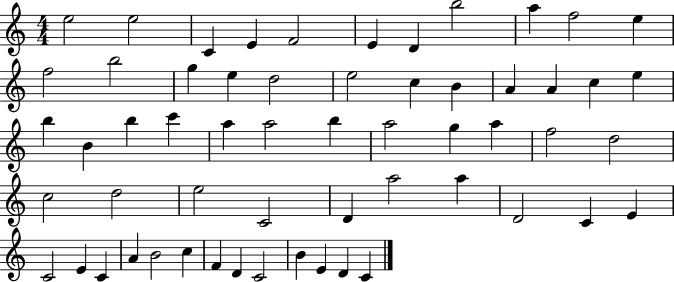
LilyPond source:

{
  \clef treble
  \numericTimeSignature
  \time 4/4
  \key c \major
  e''2 e''2 | c'4 e'4 f'2 | e'4 d'4 b''2 | a''4 f''2 e''4 | \break f''2 b''2 | g''4 e''4 d''2 | e''2 c''4 b'4 | a'4 a'4 c''4 e''4 | \break b''4 b'4 b''4 c'''4 | a''4 a''2 b''4 | a''2 g''4 a''4 | f''2 d''2 | \break c''2 d''2 | e''2 c'2 | d'4 a''2 a''4 | d'2 c'4 e'4 | \break c'2 e'4 c'4 | a'4 b'2 c''4 | f'4 d'4 c'2 | b'4 e'4 d'4 c'4 | \break \bar "|."
}